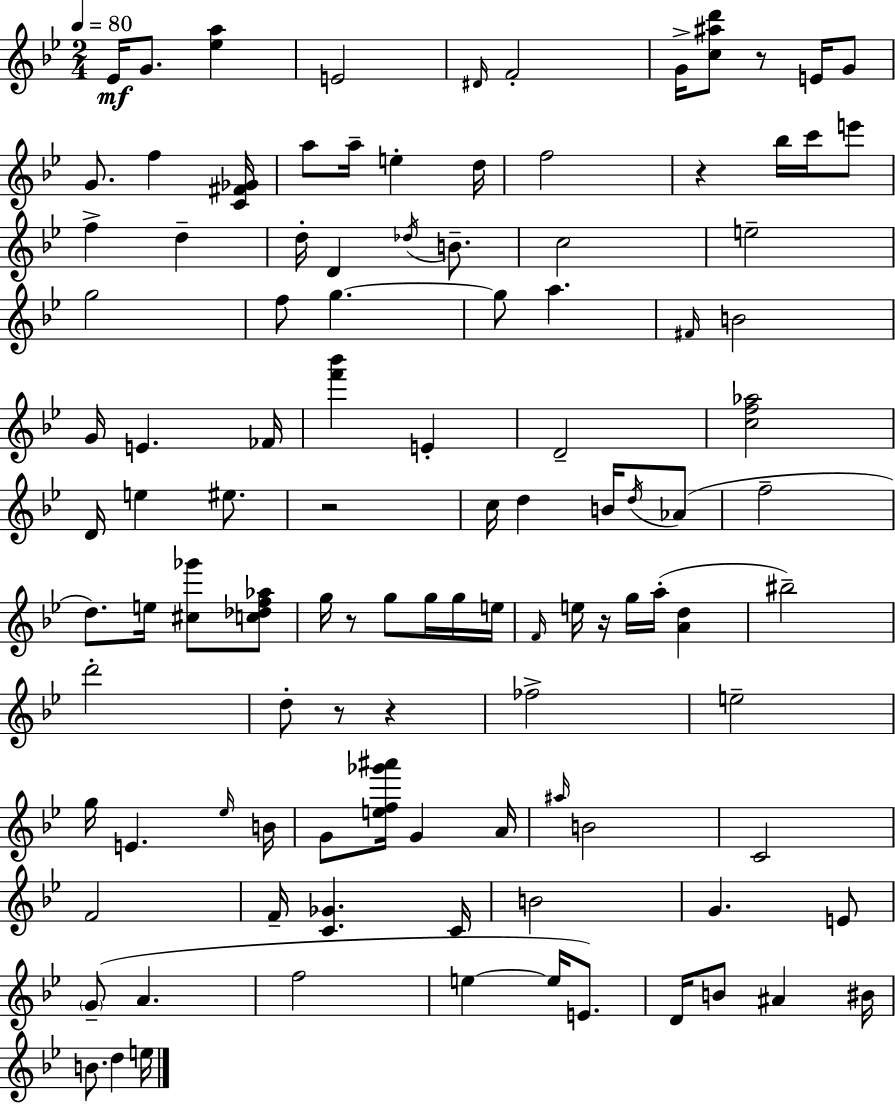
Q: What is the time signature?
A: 2/4